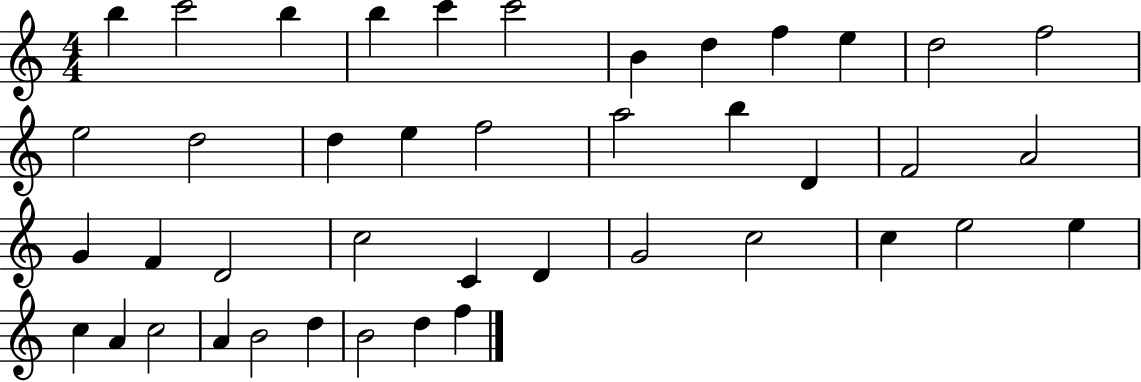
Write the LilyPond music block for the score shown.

{
  \clef treble
  \numericTimeSignature
  \time 4/4
  \key c \major
  b''4 c'''2 b''4 | b''4 c'''4 c'''2 | b'4 d''4 f''4 e''4 | d''2 f''2 | \break e''2 d''2 | d''4 e''4 f''2 | a''2 b''4 d'4 | f'2 a'2 | \break g'4 f'4 d'2 | c''2 c'4 d'4 | g'2 c''2 | c''4 e''2 e''4 | \break c''4 a'4 c''2 | a'4 b'2 d''4 | b'2 d''4 f''4 | \bar "|."
}